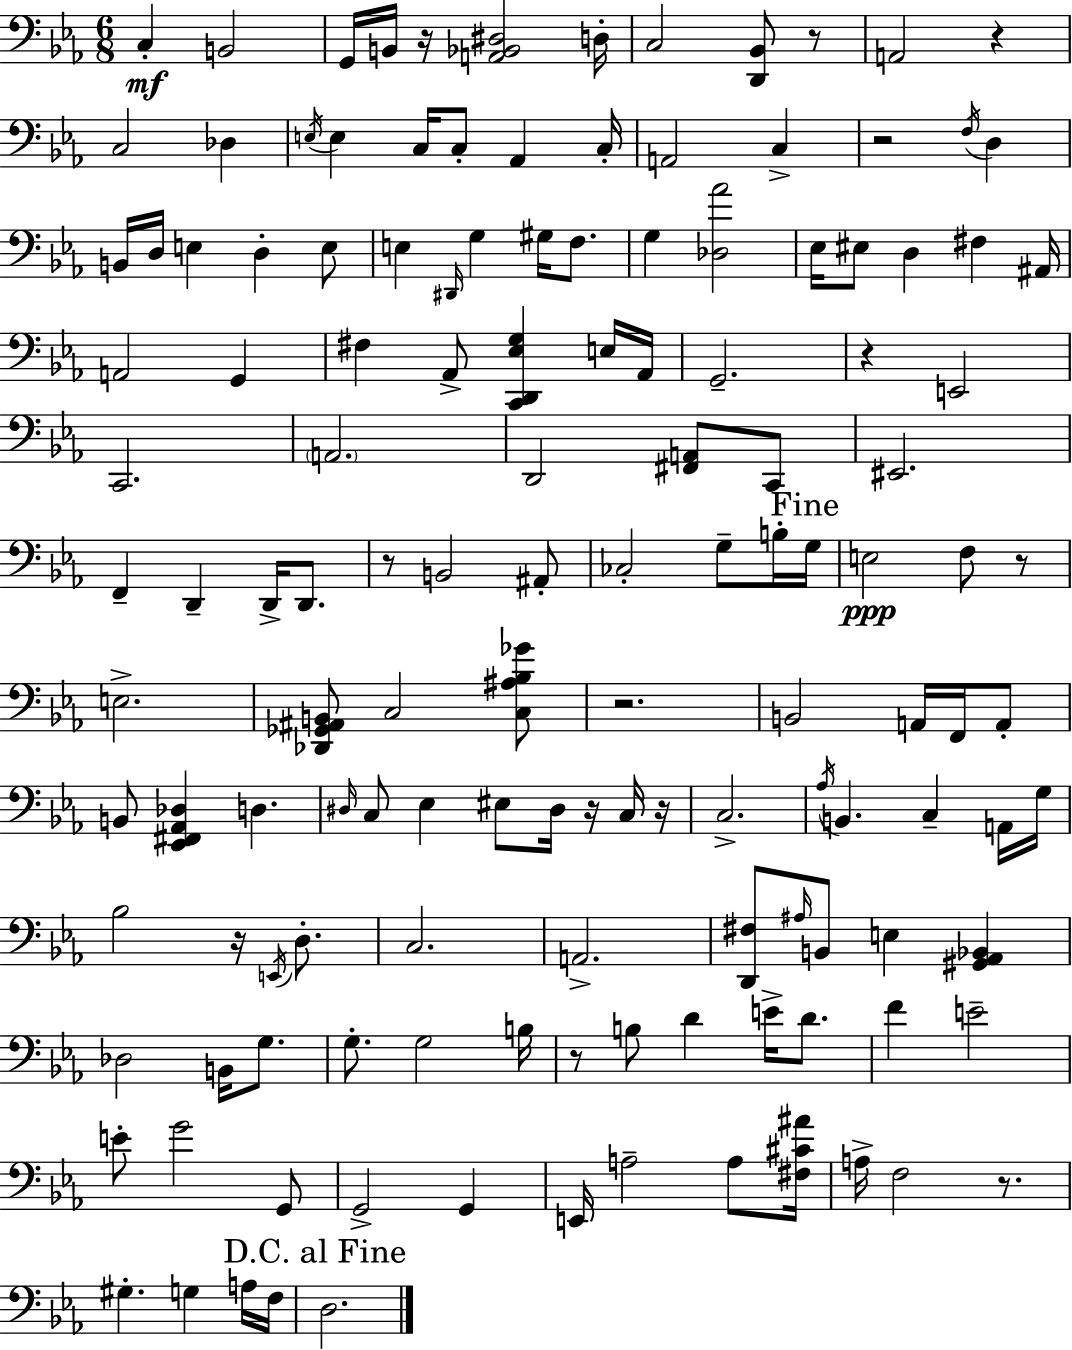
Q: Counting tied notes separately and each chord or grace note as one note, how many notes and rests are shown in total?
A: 139